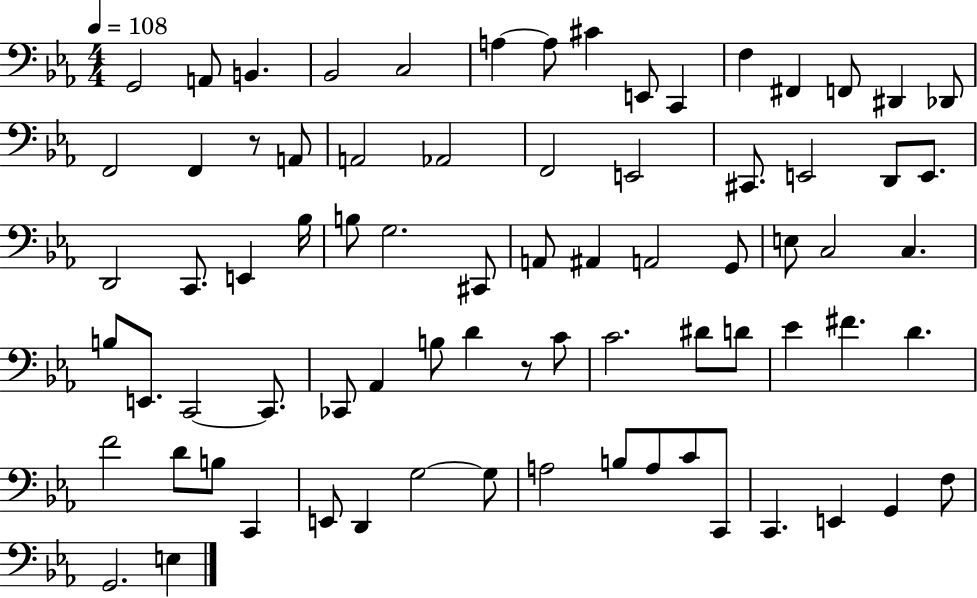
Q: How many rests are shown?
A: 2